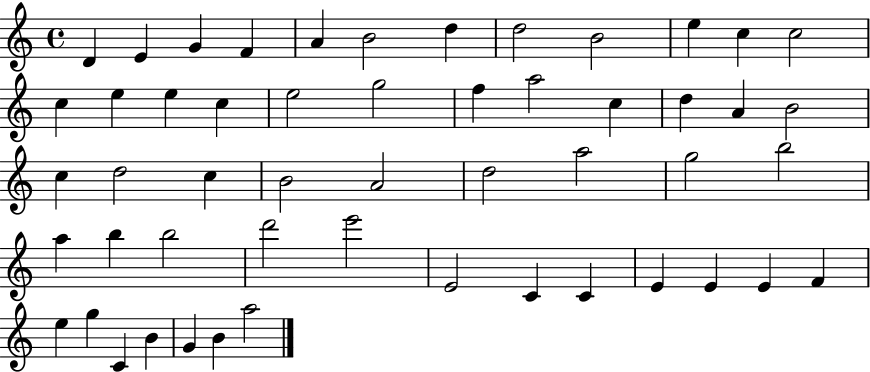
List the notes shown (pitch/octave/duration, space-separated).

D4/q E4/q G4/q F4/q A4/q B4/h D5/q D5/h B4/h E5/q C5/q C5/h C5/q E5/q E5/q C5/q E5/h G5/h F5/q A5/h C5/q D5/q A4/q B4/h C5/q D5/h C5/q B4/h A4/h D5/h A5/h G5/h B5/h A5/q B5/q B5/h D6/h E6/h E4/h C4/q C4/q E4/q E4/q E4/q F4/q E5/q G5/q C4/q B4/q G4/q B4/q A5/h